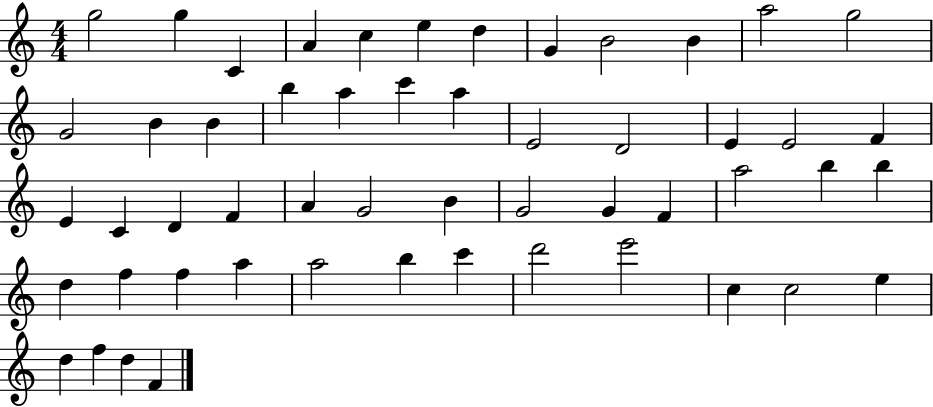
G5/h G5/q C4/q A4/q C5/q E5/q D5/q G4/q B4/h B4/q A5/h G5/h G4/h B4/q B4/q B5/q A5/q C6/q A5/q E4/h D4/h E4/q E4/h F4/q E4/q C4/q D4/q F4/q A4/q G4/h B4/q G4/h G4/q F4/q A5/h B5/q B5/q D5/q F5/q F5/q A5/q A5/h B5/q C6/q D6/h E6/h C5/q C5/h E5/q D5/q F5/q D5/q F4/q